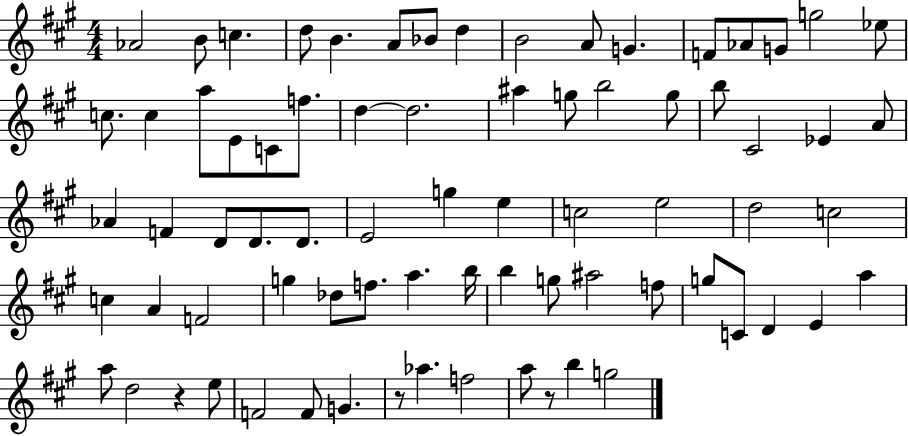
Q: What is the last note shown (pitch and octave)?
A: G5